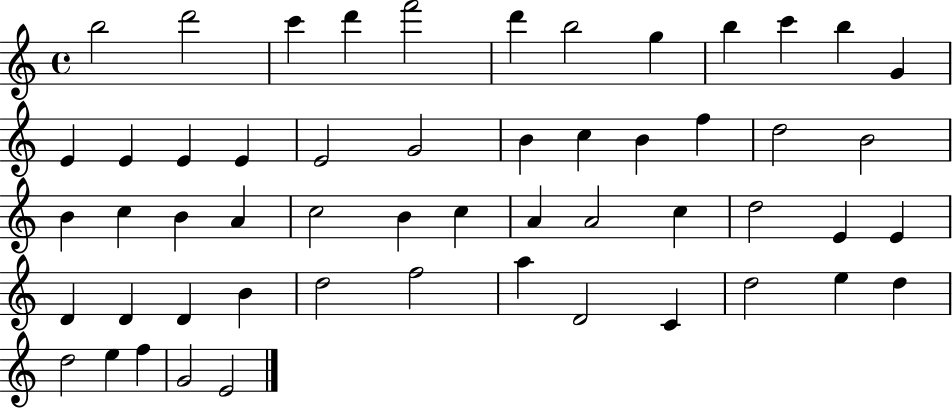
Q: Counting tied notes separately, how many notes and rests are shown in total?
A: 54